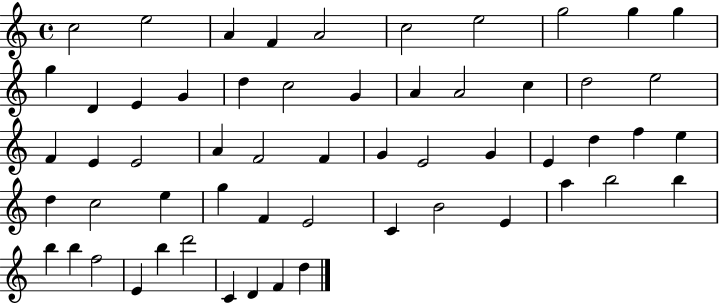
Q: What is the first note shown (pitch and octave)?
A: C5